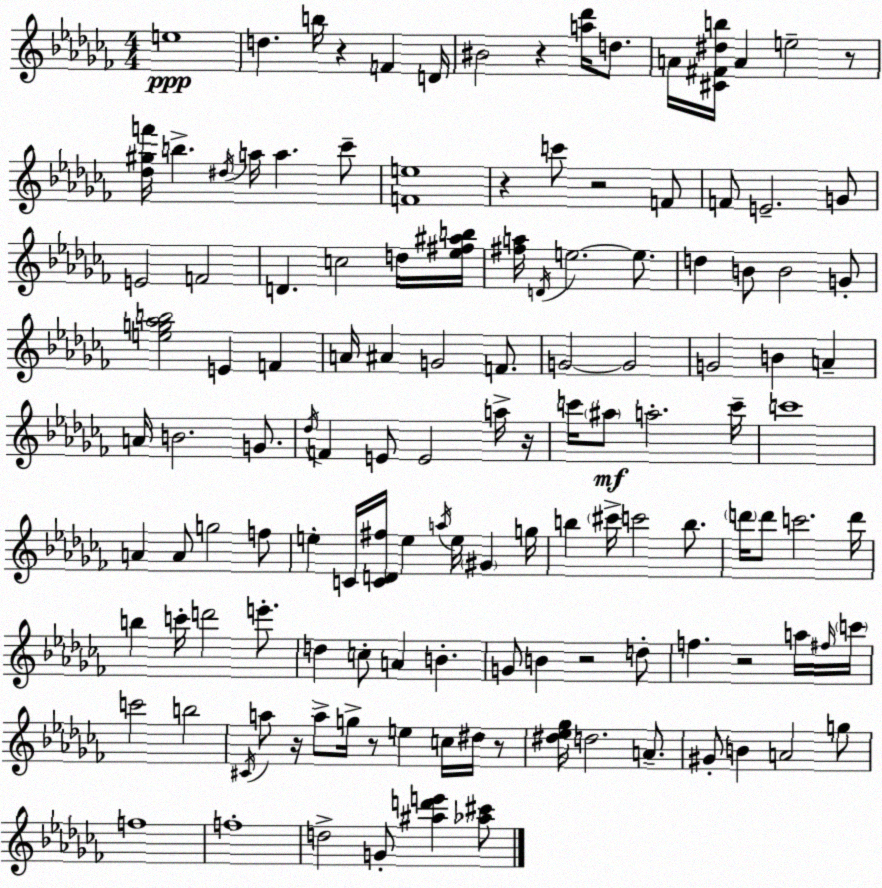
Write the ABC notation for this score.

X:1
T:
M:4/4
L:1/8
K:Abm
!ppp!=e8 | =d3 =b/2 z2 =F2 =D/2 | ^B4 z2 [=ad']/2 =d3/2 | =A/2 [^C^F^d=b]/2 =A2 !tenuto!=e4 z |
[d^g=f']/2 !accent!=b3 {/^d/2} =a/2 =a3 !tenuto!c' | [=F=e]8 | z2 =c' z4 =F | =F !tenuto!=E6 =G |
=E4 =F4 | =D3 =c4 =d/2 [e^f^a=b]/2 | [^f=a]/2 {/=D/2} =e6- =e3/2 | =d2 =B =B4 .=G |
[=e=ga=b]4 =E2 =F2 | =A/2 ^A2 =G4 =F3/2 | =G4- =G4 | =G4 =B2 !tenuto!=A2 |
=A/2 =B6 =G3/2 | {/d/2} =F2 =E =E4 !accent!=a/2 z/2 | =c'/2 !mf!^a .=a6 !tenuto!=c'/2 | =c'8 |
=A2 =A =g4 =f | .=e2 =C/2 [=C=D^f]/2 =e2 {/=a/2} =e/2 ^G2 =g/2 | =b2 !accent!^c'/2 =c'4 =b3/2 | =d'/2 =d' =c'6 =d'/2 |
=b2 .=c'/2 =d'4 .=e'3/2 | =d2 .=c =A2 .=B3 | =G =B2 z4 .=d | =f3 z4 =a/2 {^f/2} =c'/2 |
=c'4 =b4 | {/^C/2} =a z/2 !accent!=a !accent!=g/2 z =e2 =c/2 ^d/2 z | [^deg]/2 =d6 !tenuto!=A3/2 | .^G =B2 =A4 =g |
=f8 | .=f8 | !accent!=d4 .=G [^a=d'=e']2 [_a^c'] |]